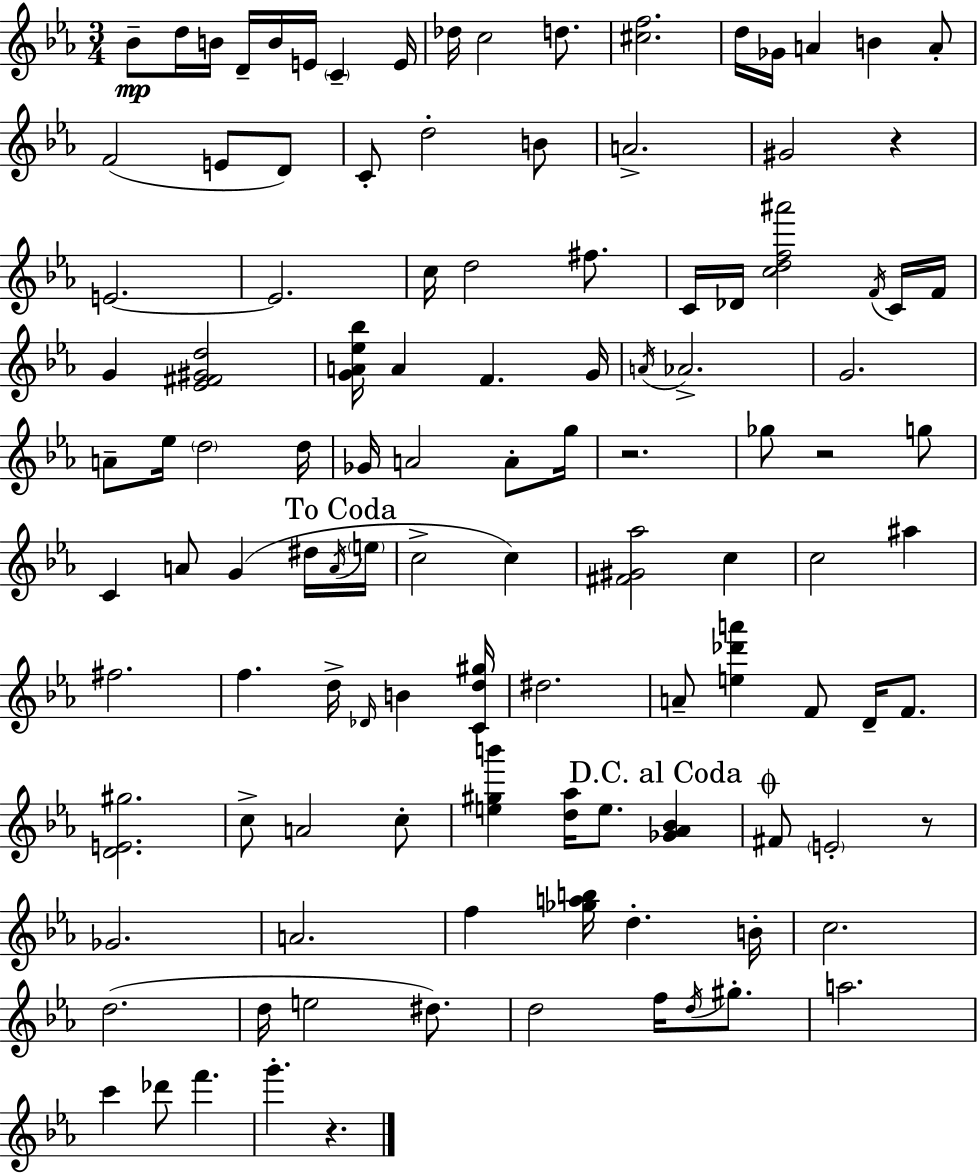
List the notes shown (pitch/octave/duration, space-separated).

Bb4/e D5/s B4/s D4/s B4/s E4/s C4/q E4/s Db5/s C5/h D5/e. [C#5,F5]/h. D5/s Gb4/s A4/q B4/q A4/e F4/h E4/e D4/e C4/e D5/h B4/e A4/h. G#4/h R/q E4/h. E4/h. C5/s D5/h F#5/e. C4/s Db4/s [C5,D5,F5,A#6]/h {F4/s} C4/s F4/s G4/q [Eb4,F#4,G#4,D5]/h [G4,A4,Eb5,Bb5]/s A4/q F4/q. G4/s {A4/s} Ab4/h. G4/h. A4/e Eb5/s D5/h D5/s Gb4/s A4/h A4/e G5/s R/h. Gb5/e R/h G5/e C4/q A4/e G4/q D#5/s {A4/s} E5/s C5/h C5/q [F#4,G#4,Ab5]/h C5/q C5/h A#5/q F#5/h. F5/q. D5/s {Db4/s} B4/q [C4,D5,G#5]/s D#5/h. A4/e [E5,Db6,A6]/q F4/e D4/s F4/e. [D4,E4,G#5]/h. C5/e A4/h C5/e [E5,G#5,B6]/q [D5,Ab5]/s E5/e. [Gb4,Ab4,Bb4]/q F#4/e E4/h R/e Gb4/h. A4/h. F5/q [Gb5,A5,B5]/s D5/q. B4/s C5/h. D5/h. D5/s E5/h D#5/e. D5/h F5/s {D5/s} G#5/e. A5/h. C6/q Db6/e F6/q. G6/q. R/q.